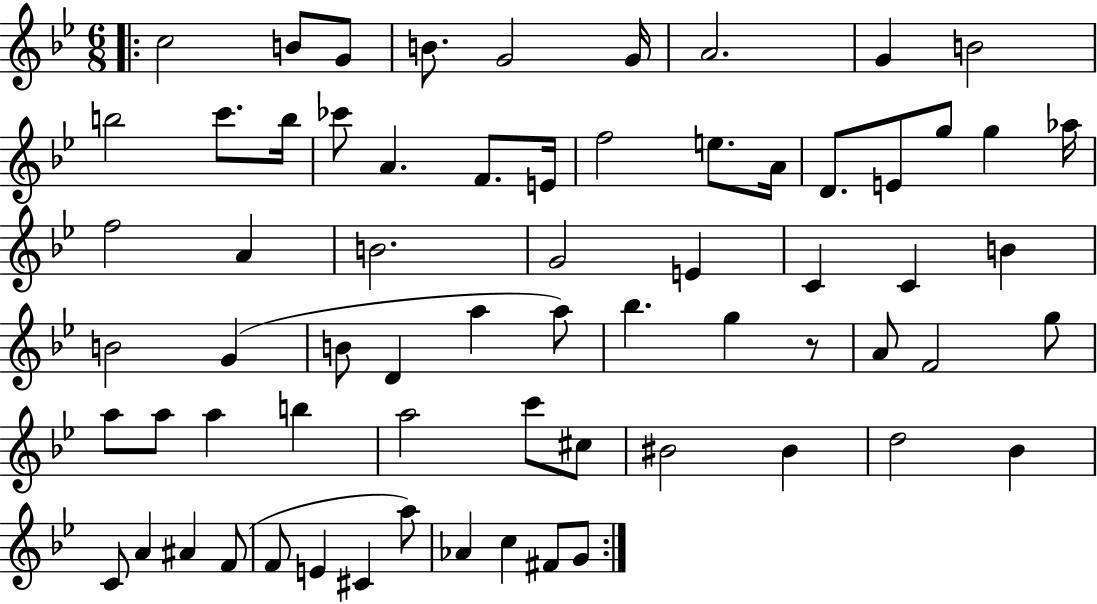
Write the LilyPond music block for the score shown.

{
  \clef treble
  \numericTimeSignature
  \time 6/8
  \key bes \major
  \repeat volta 2 { \bar ".|:" c''2 b'8 g'8 | b'8. g'2 g'16 | a'2. | g'4 b'2 | \break b''2 c'''8. b''16 | ces'''8 a'4. f'8. e'16 | f''2 e''8. a'16 | d'8. e'8 g''8 g''4 aes''16 | \break f''2 a'4 | b'2. | g'2 e'4 | c'4 c'4 b'4 | \break b'2 g'4( | b'8 d'4 a''4 a''8) | bes''4. g''4 r8 | a'8 f'2 g''8 | \break a''8 a''8 a''4 b''4 | a''2 c'''8 cis''8 | bis'2 bis'4 | d''2 bes'4 | \break c'8 a'4 ais'4 f'8( | f'8 e'4 cis'4 a''8) | aes'4 c''4 fis'8 g'8 | }
}